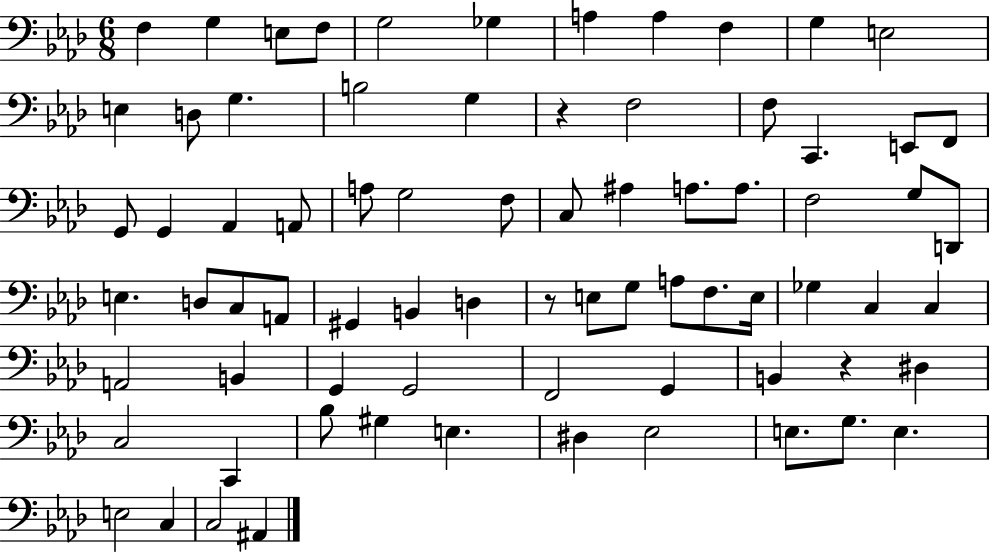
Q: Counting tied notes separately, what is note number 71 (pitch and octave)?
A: C3